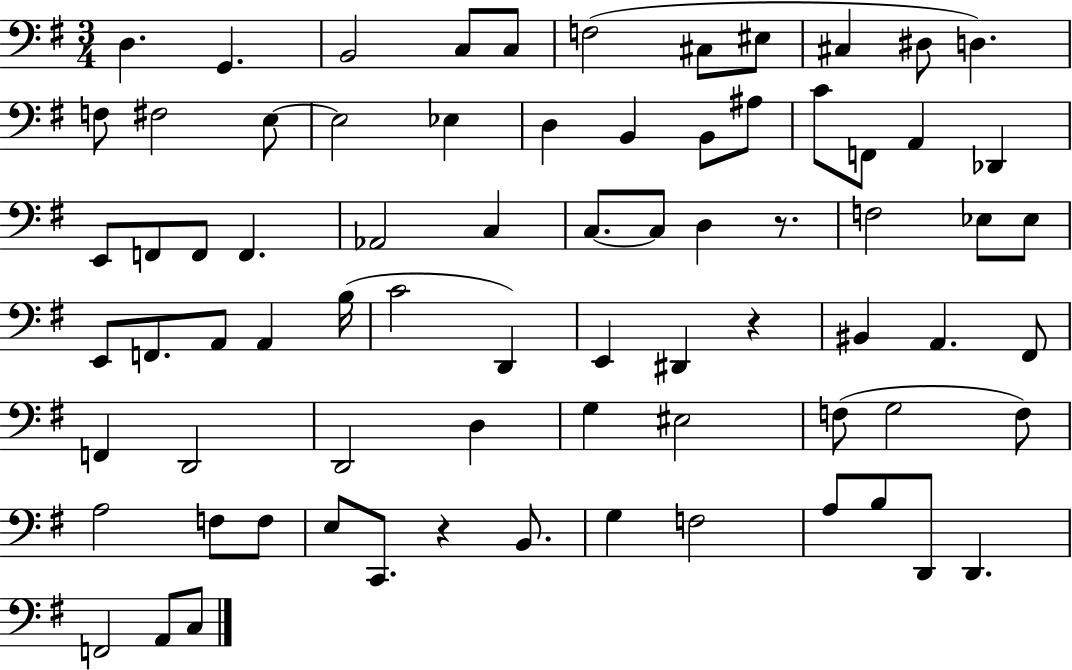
D3/q. G2/q. B2/h C3/e C3/e F3/h C#3/e E#3/e C#3/q D#3/e D3/q. F3/e F#3/h E3/e E3/h Eb3/q D3/q B2/q B2/e A#3/e C4/e F2/e A2/q Db2/q E2/e F2/e F2/e F2/q. Ab2/h C3/q C3/e. C3/e D3/q R/e. F3/h Eb3/e Eb3/e E2/e F2/e. A2/e A2/q B3/s C4/h D2/q E2/q D#2/q R/q B#2/q A2/q. F#2/e F2/q D2/h D2/h D3/q G3/q E#3/h F3/e G3/h F3/e A3/h F3/e F3/e E3/e C2/e. R/q B2/e. G3/q F3/h A3/e B3/e D2/e D2/q. F2/h A2/e C3/e